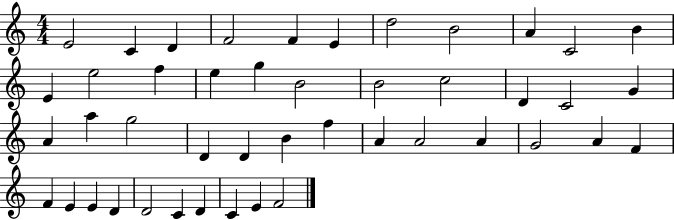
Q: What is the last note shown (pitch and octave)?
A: F4